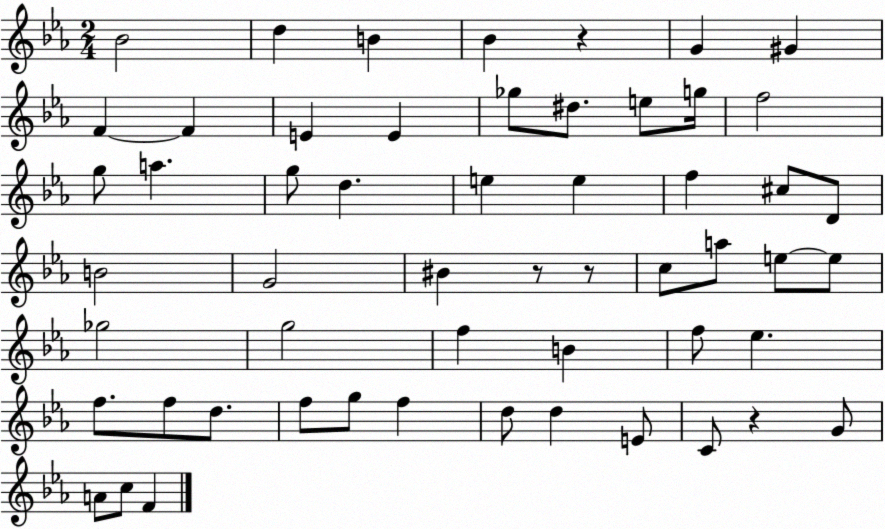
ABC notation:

X:1
T:
M:2/4
L:1/8
K:Eb
B4 | d2 =B2 | B2 z2 | G2 ^G2 |
F2- F2 | =E2 =E2 | _g ^d3/2 =e =g/2 | f4 |
g =a3 | g d3 | =e2 =e2 | f2 ^c D |
=B4 | G4 | ^B2 z z | c =a =e- =e |
_g4 | g4 | f2 =B2 | f e3 |
f3/2 f d3/2 | f g f2 | d d2 =E | C z2 G |
=A c F2 |]